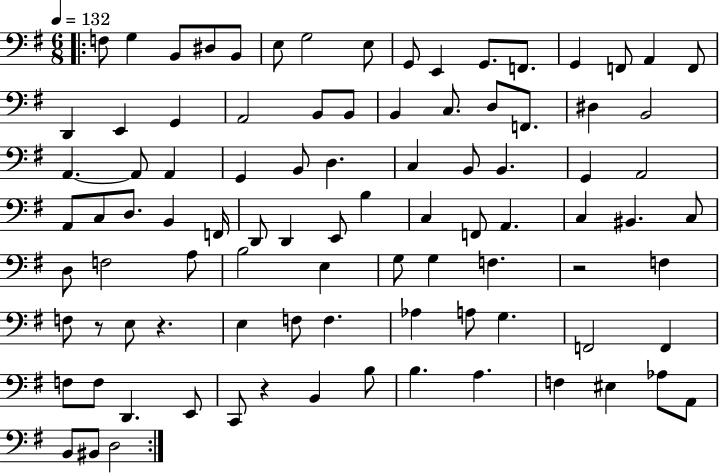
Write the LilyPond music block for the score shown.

{
  \clef bass
  \numericTimeSignature
  \time 6/8
  \key g \major
  \tempo 4 = 132
  \repeat volta 2 { \bar ".|:" f8 g4 b,8 dis8 b,8 | e8 g2 e8 | g,8 e,4 g,8. f,8. | g,4 f,8 a,4 f,8 | \break d,4 e,4 g,4 | a,2 b,8 b,8 | b,4 c8. d8 f,8. | dis4 b,2 | \break a,4.~ a,8 a,4 | g,4 b,8 d4. | c4 b,8 b,4. | g,4 a,2 | \break a,8 c8 d8. b,4 f,16 | d,8 d,4 e,8 b4 | c4 f,8 a,4. | c4 bis,4. c8 | \break d8 f2 a8 | b2 e4 | g8 g4 f4. | r2 f4 | \break f8 r8 e8 r4. | e4 f8 f4. | aes4 a8 g4. | f,2 f,4 | \break f8 f8 d,4. e,8 | c,8 r4 b,4 b8 | b4. a4. | f4 eis4 aes8 a,8 | \break b,8 bis,8 d2 | }
}